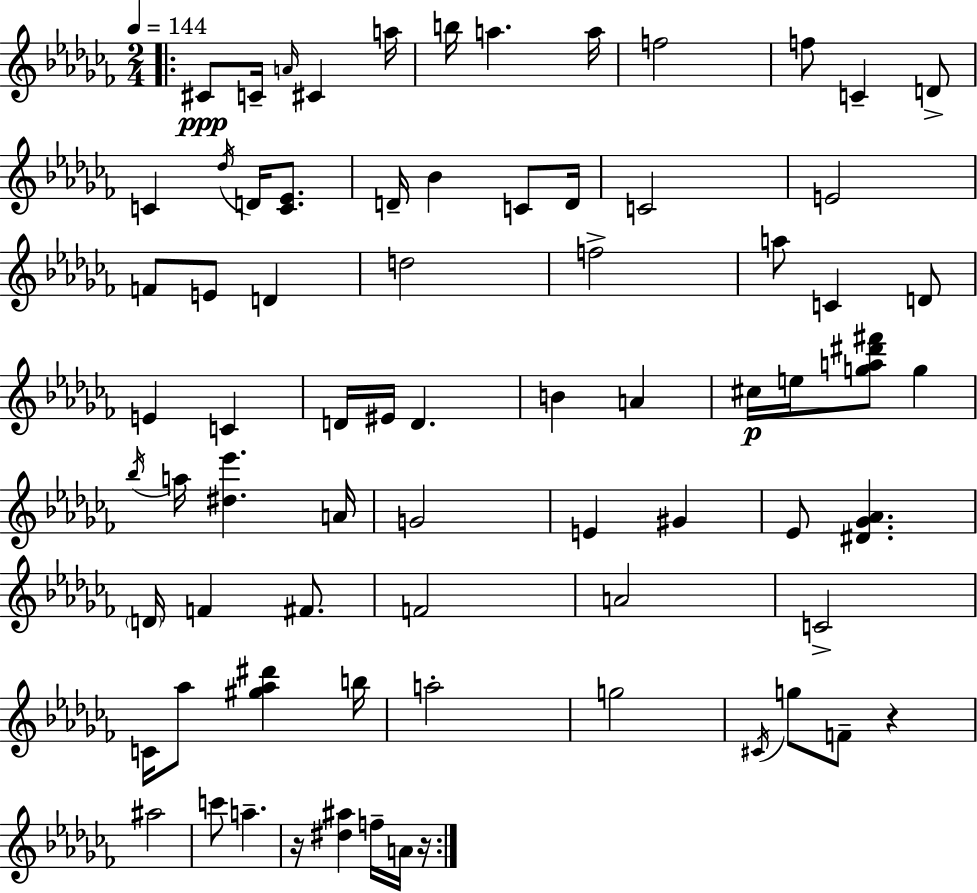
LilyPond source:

{
  \clef treble
  \numericTimeSignature
  \time 2/4
  \key aes \minor
  \tempo 4 = 144
  \repeat volta 2 { \bar ".|:" cis'8\ppp c'16-- \grace { a'16 } cis'4 a''16 | b''16 a''4. a''16 | f''2 | f''8 c'4-- d'8-> | \break c'4 \acciaccatura { des''16 } d'16 <c' ees'>8. | d'16-- bes'4 c'8 d'16 | c'2 | e'2 | \break f'8 e'8 d'4 | d''2 | f''2-> | a''8 c'4 d'8 | \break e'4 c'4 | d'16 eis'16 d'4. | b'4 a'4 | cis''16\p e''16 <g'' a'' dis''' fis'''>8 g''4 | \break \acciaccatura { bes''16 } a''16 <dis'' ees'''>4. a'16 | g'2 | e'4 gis'4 | ees'8 <dis' ges' aes'>4. | \break \parenthesize d'16 f'4 fis'8. | f'2 | a'2 | c'2-> | \break c'16 aes''8 <gis'' aes'' dis'''>4 b''16 | a''2-. | g''2 | \acciaccatura { cis'16 } g''8 f'8-- r4 | \break ais''2 | c'''8 a''4.-- | r16 <dis'' ais''>4 f''16-- a'16 r16 | }
}